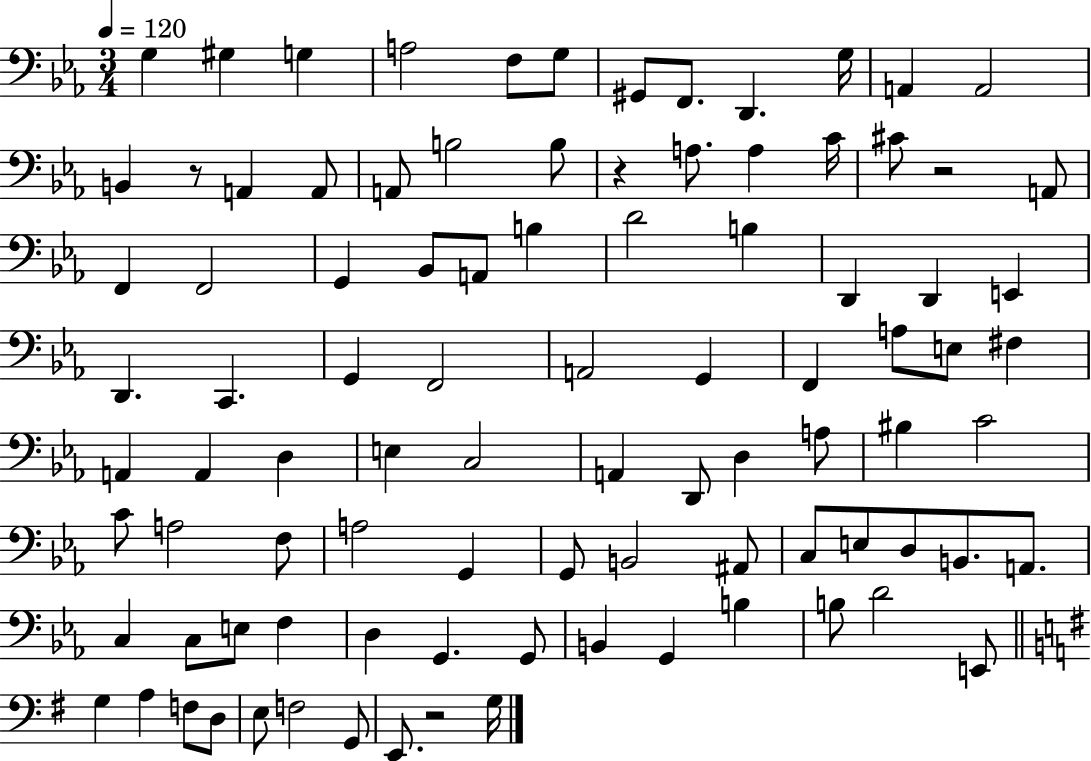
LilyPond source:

{
  \clef bass
  \numericTimeSignature
  \time 3/4
  \key ees \major
  \tempo 4 = 120
  g4 gis4 g4 | a2 f8 g8 | gis,8 f,8. d,4. g16 | a,4 a,2 | \break b,4 r8 a,4 a,8 | a,8 b2 b8 | r4 a8. a4 c'16 | cis'8 r2 a,8 | \break f,4 f,2 | g,4 bes,8 a,8 b4 | d'2 b4 | d,4 d,4 e,4 | \break d,4. c,4. | g,4 f,2 | a,2 g,4 | f,4 a8 e8 fis4 | \break a,4 a,4 d4 | e4 c2 | a,4 d,8 d4 a8 | bis4 c'2 | \break c'8 a2 f8 | a2 g,4 | g,8 b,2 ais,8 | c8 e8 d8 b,8. a,8. | \break c4 c8 e8 f4 | d4 g,4. g,8 | b,4 g,4 b4 | b8 d'2 e,8 | \break \bar "||" \break \key g \major g4 a4 f8 d8 | e8 f2 g,8 | e,8. r2 g16 | \bar "|."
}